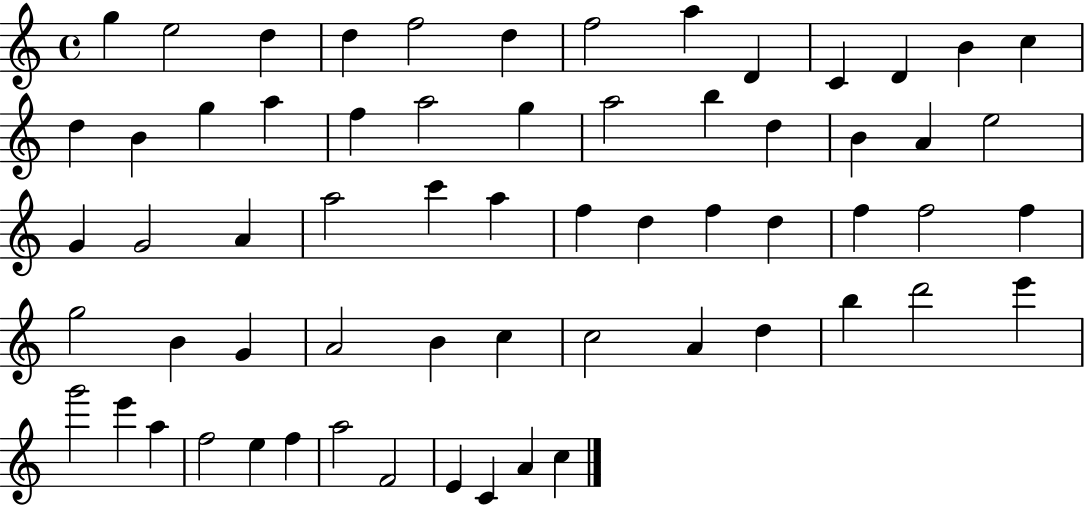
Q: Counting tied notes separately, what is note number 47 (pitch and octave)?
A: A4